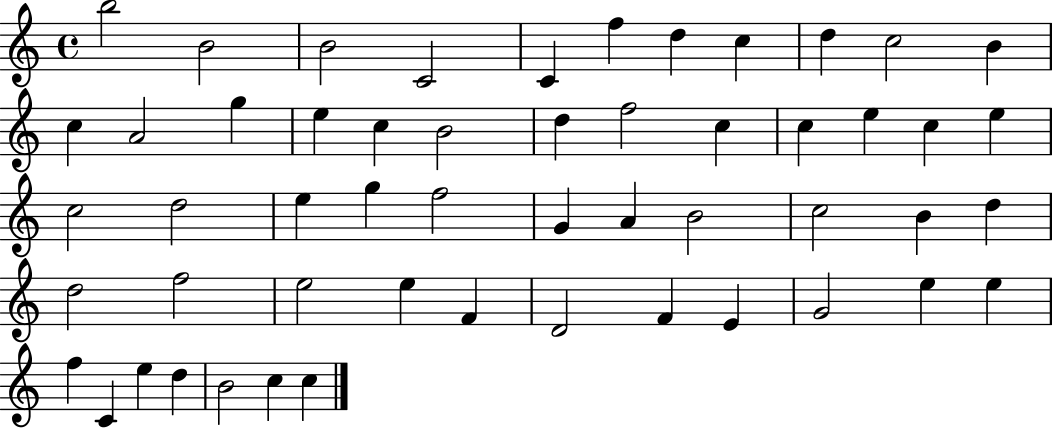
{
  \clef treble
  \time 4/4
  \defaultTimeSignature
  \key c \major
  b''2 b'2 | b'2 c'2 | c'4 f''4 d''4 c''4 | d''4 c''2 b'4 | \break c''4 a'2 g''4 | e''4 c''4 b'2 | d''4 f''2 c''4 | c''4 e''4 c''4 e''4 | \break c''2 d''2 | e''4 g''4 f''2 | g'4 a'4 b'2 | c''2 b'4 d''4 | \break d''2 f''2 | e''2 e''4 f'4 | d'2 f'4 e'4 | g'2 e''4 e''4 | \break f''4 c'4 e''4 d''4 | b'2 c''4 c''4 | \bar "|."
}